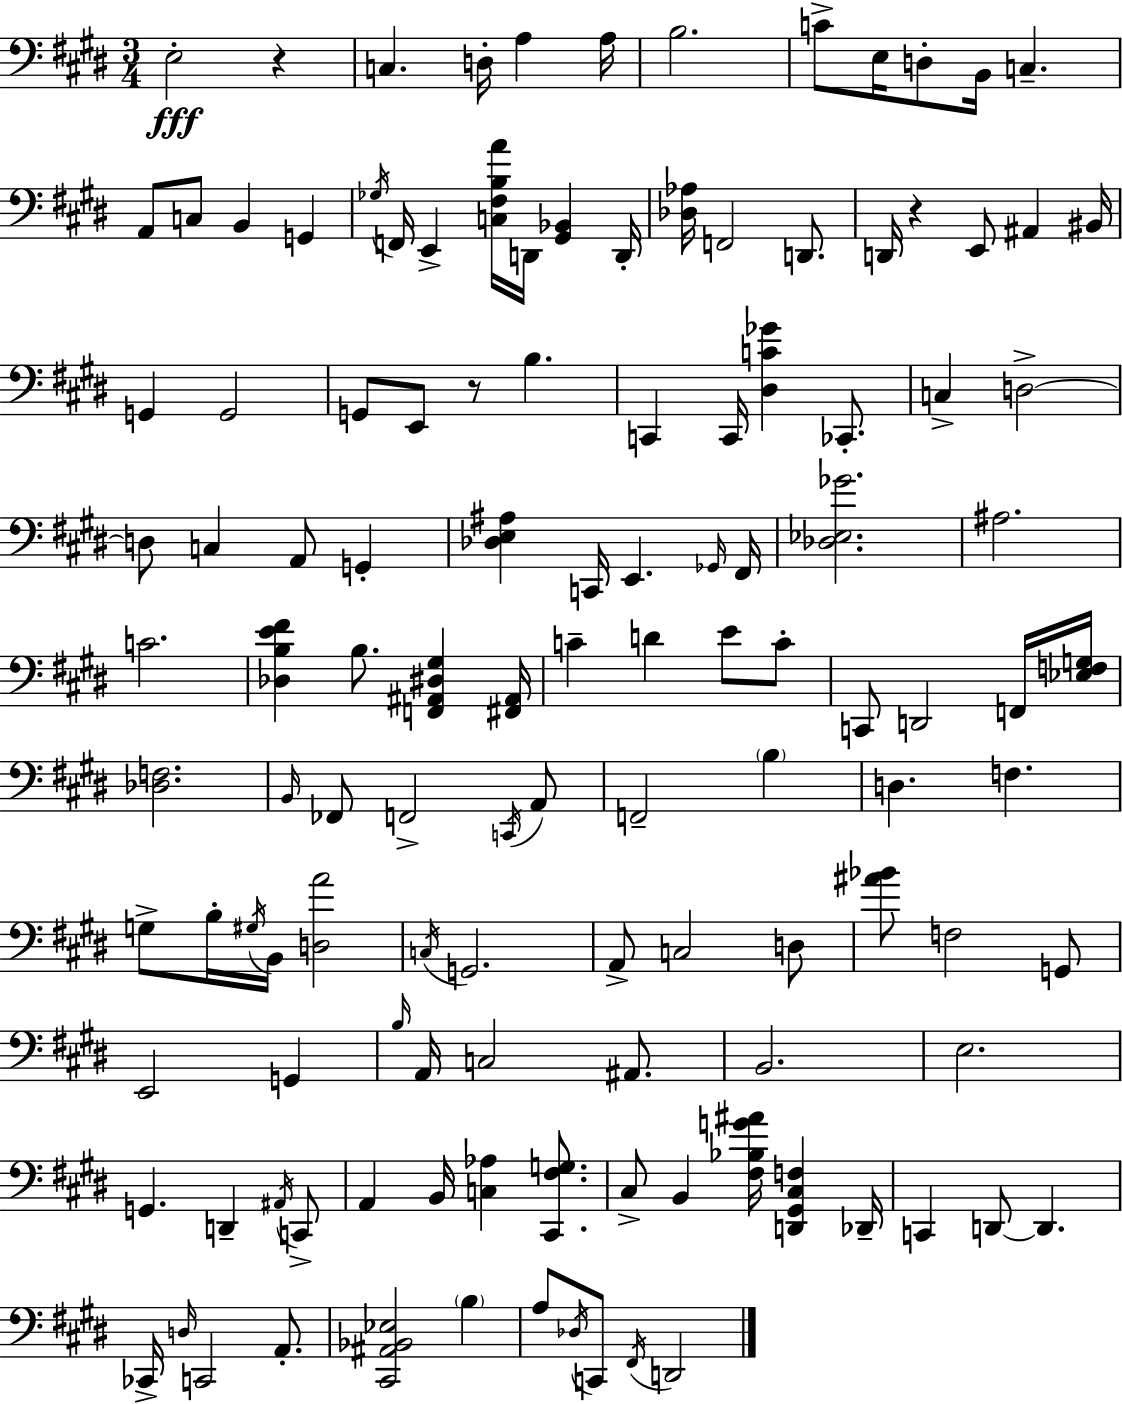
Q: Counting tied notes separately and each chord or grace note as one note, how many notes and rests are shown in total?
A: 125